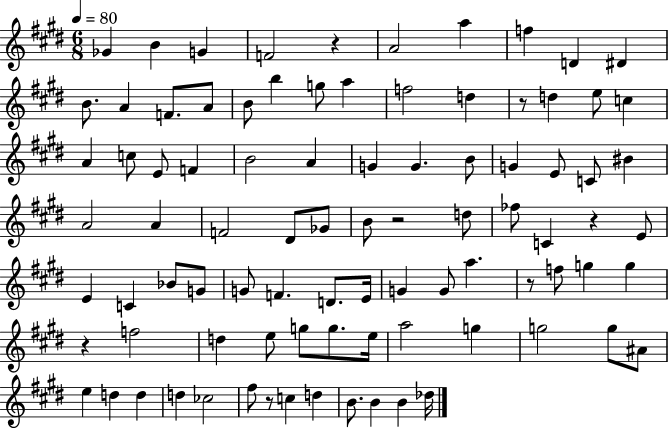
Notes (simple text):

Gb4/q B4/q G4/q F4/h R/q A4/h A5/q F5/q D4/q D#4/q B4/e. A4/q F4/e. A4/e B4/e B5/q G5/e A5/q F5/h D5/q R/e D5/q E5/e C5/q A4/q C5/e E4/e F4/q B4/h A4/q G4/q G4/q. B4/e G4/q E4/e C4/e B#4/q A4/h A4/q F4/h D#4/e Gb4/e B4/e R/h D5/e Fb5/e C4/q R/q E4/e E4/q C4/q Bb4/e G4/e G4/e F4/q. D4/e. E4/s G4/q G4/e A5/q. R/e F5/e G5/q G5/q R/q F5/h D5/q E5/e G5/e G5/e. E5/s A5/h G5/q G5/h G5/e A#4/e E5/q D5/q D5/q D5/q Cb5/h F#5/e R/e C5/q D5/q B4/e. B4/q B4/q Db5/s